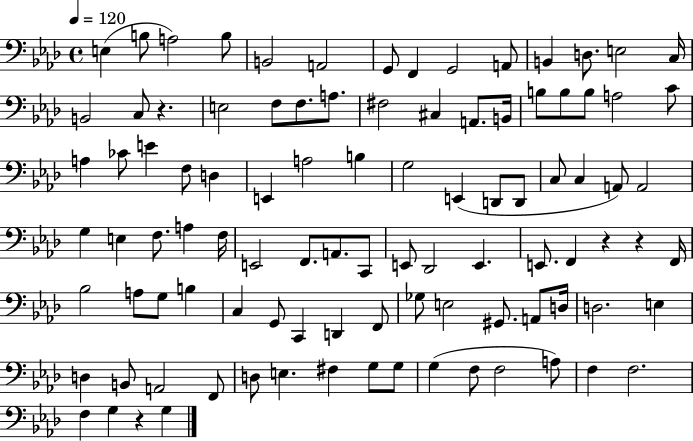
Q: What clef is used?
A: bass